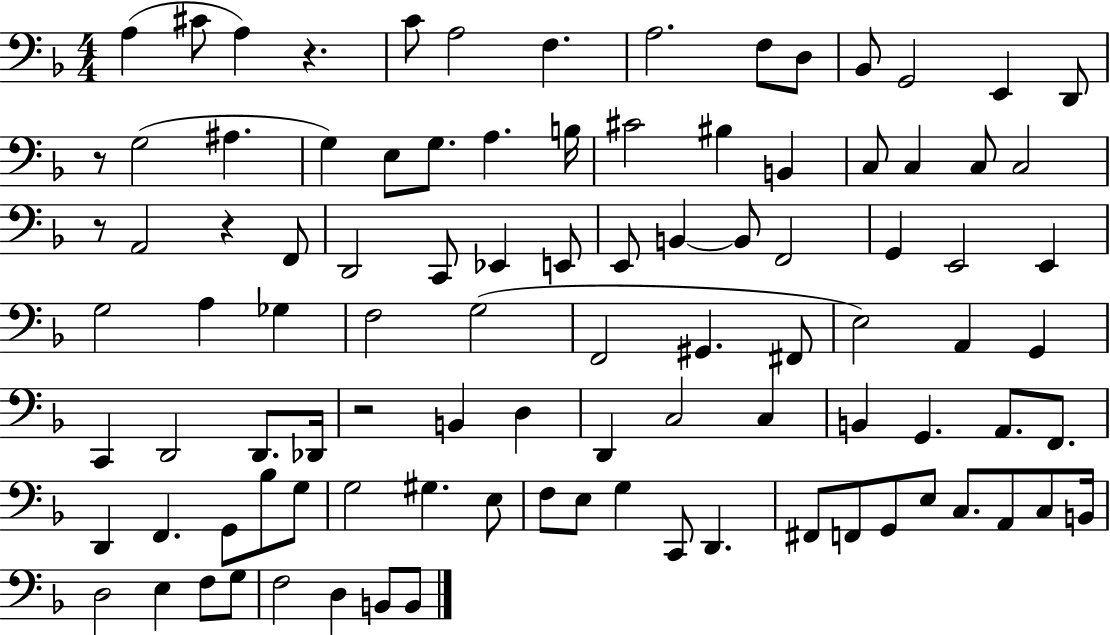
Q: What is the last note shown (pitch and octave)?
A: B2